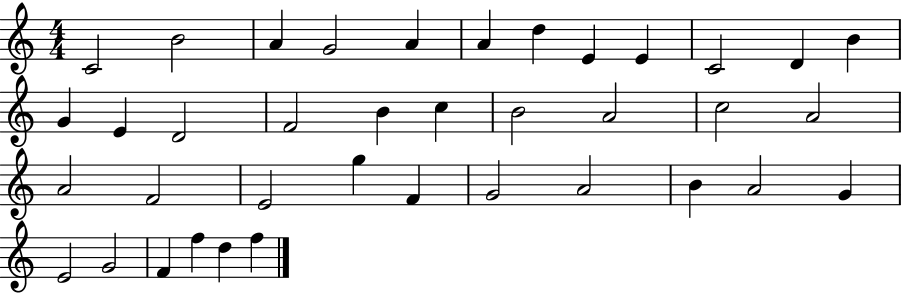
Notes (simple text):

C4/h B4/h A4/q G4/h A4/q A4/q D5/q E4/q E4/q C4/h D4/q B4/q G4/q E4/q D4/h F4/h B4/q C5/q B4/h A4/h C5/h A4/h A4/h F4/h E4/h G5/q F4/q G4/h A4/h B4/q A4/h G4/q E4/h G4/h F4/q F5/q D5/q F5/q